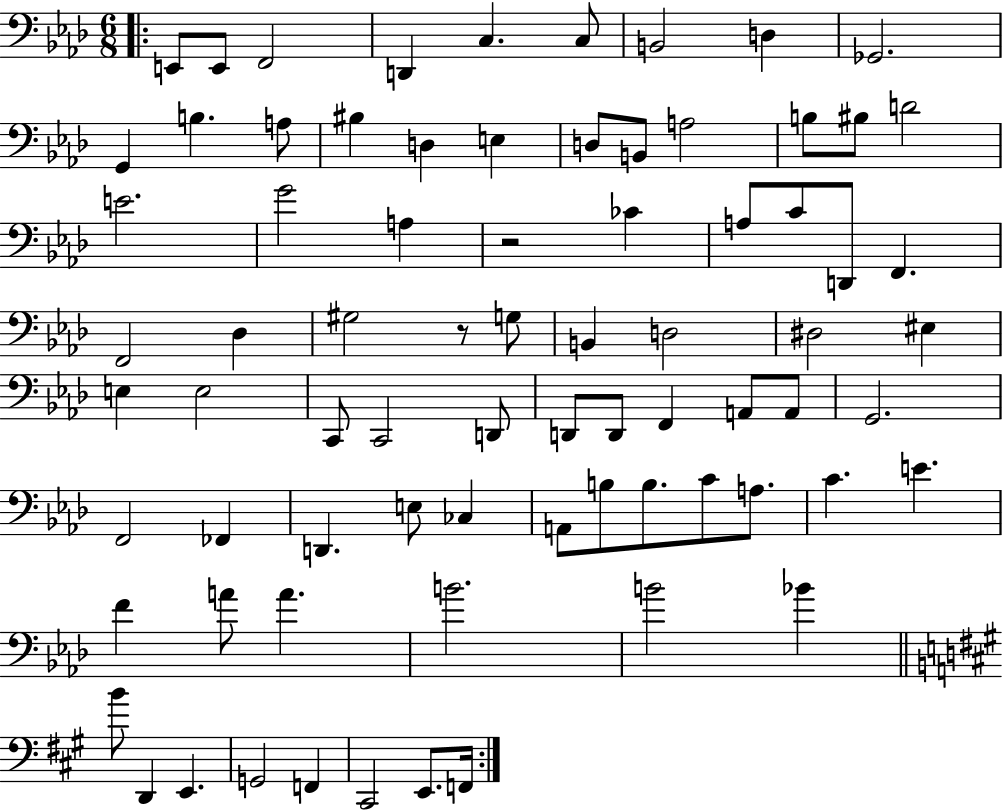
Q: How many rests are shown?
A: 2